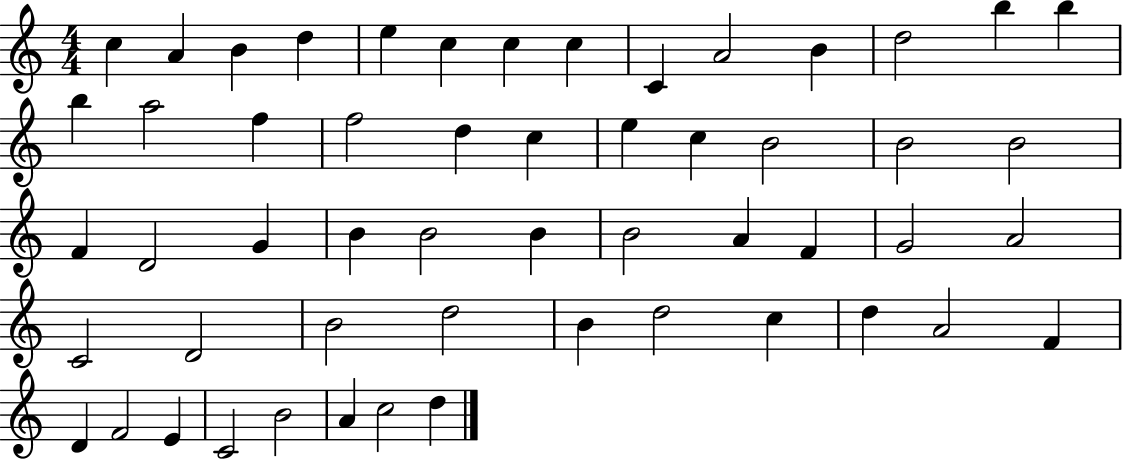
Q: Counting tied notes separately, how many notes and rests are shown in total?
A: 54